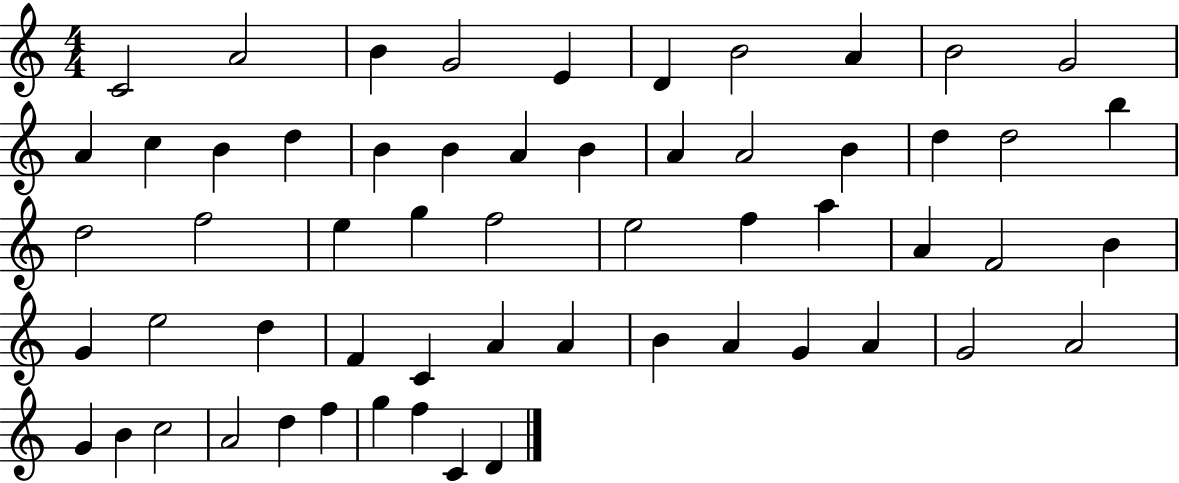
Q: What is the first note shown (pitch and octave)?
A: C4